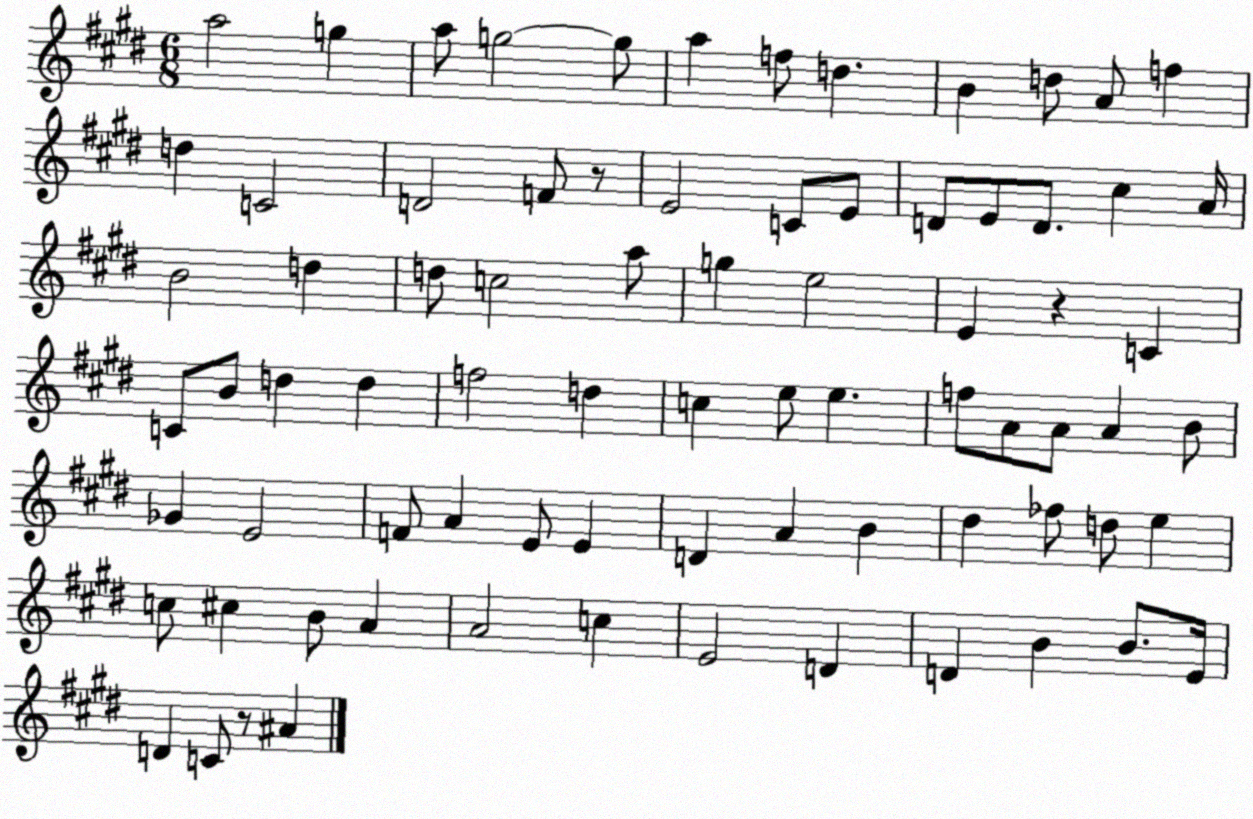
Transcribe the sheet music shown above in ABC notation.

X:1
T:
M:6/8
L:1/8
K:E
a4 =g2 | a =g4- =g | a2 =f =d3 | B2 =d A =f2 |
=d2 =C4 | =D4 =F z | E4 =C E | =D E =D3/2 c2 A/2 |
B4 =d2 | =d =c4 a | =g2 e4 | E2 z2 =C2 |
=C B =d2 =d2 | =f4 =d2 | =c2 e e3 | =f A A A2 B |
_G2 E4 | =F A2 E E2 | =D2 A2 B2 | d2 _f =d e2 |
=c ^c2 B A2 | A4 =c2 | E4 =D2 | =D2 B2 B3/2 E/2 |
=D2 =C z ^A2 |]